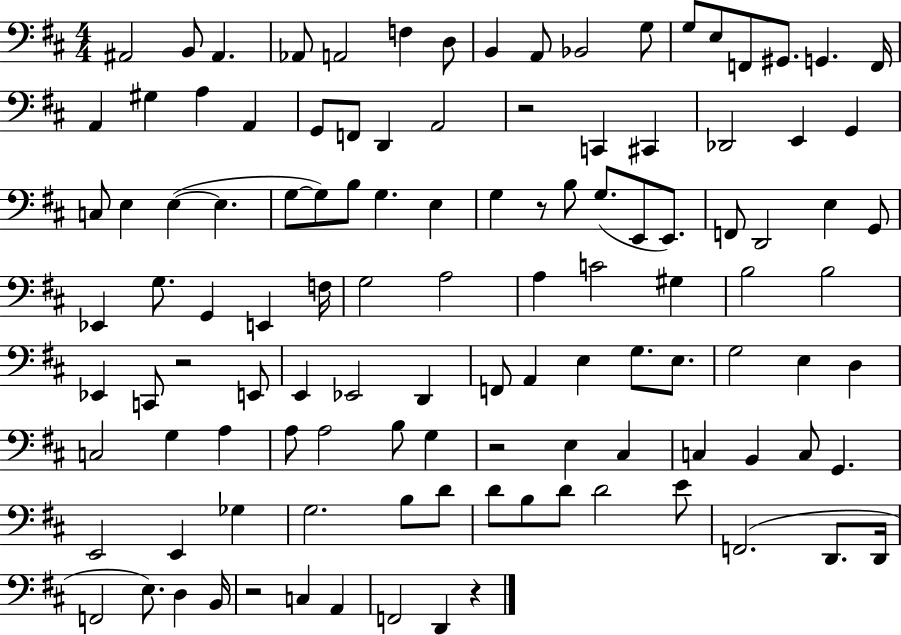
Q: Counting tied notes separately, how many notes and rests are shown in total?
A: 115